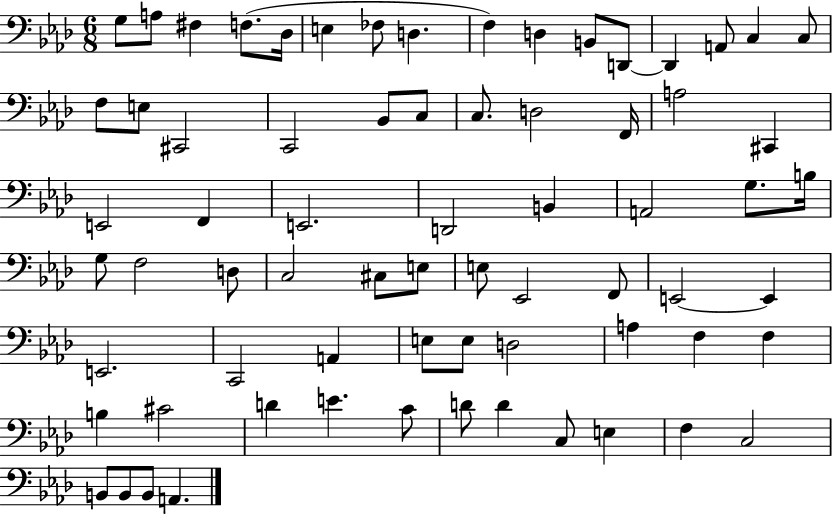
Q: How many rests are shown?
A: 0